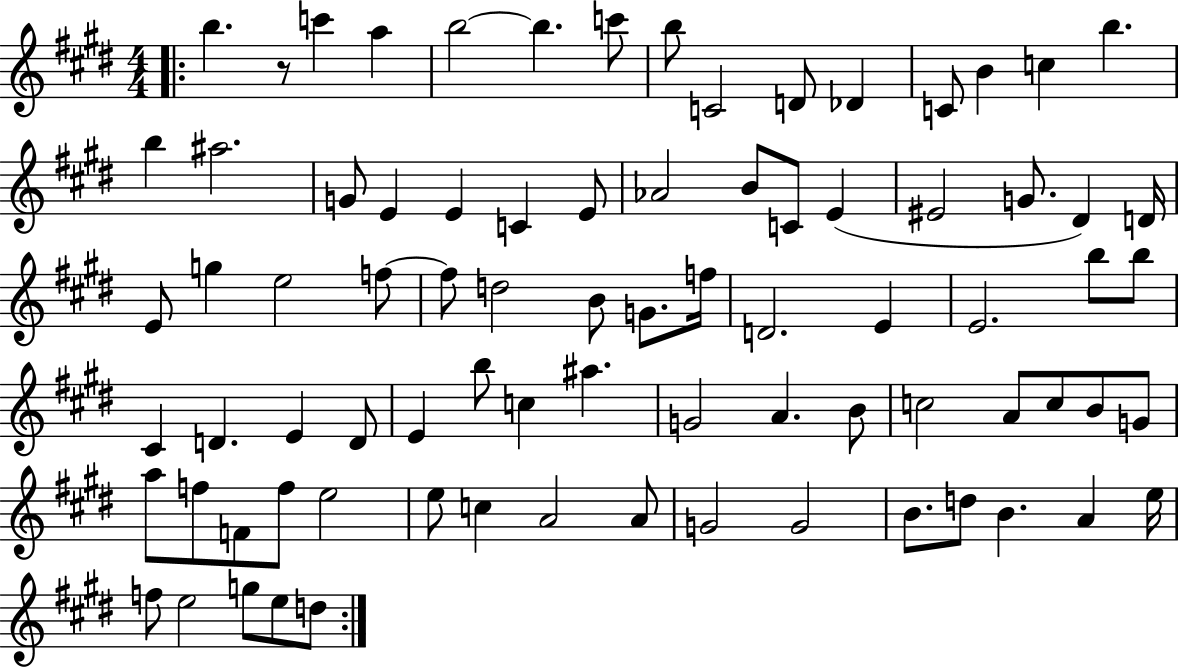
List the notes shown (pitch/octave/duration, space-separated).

B5/q. R/e C6/q A5/q B5/h B5/q. C6/e B5/e C4/h D4/e Db4/q C4/e B4/q C5/q B5/q. B5/q A#5/h. G4/e E4/q E4/q C4/q E4/e Ab4/h B4/e C4/e E4/q E#4/h G4/e. D#4/q D4/s E4/e G5/q E5/h F5/e F5/e D5/h B4/e G4/e. F5/s D4/h. E4/q E4/h. B5/e B5/e C#4/q D4/q. E4/q D4/e E4/q B5/e C5/q A#5/q. G4/h A4/q. B4/e C5/h A4/e C5/e B4/e G4/e A5/e F5/e F4/e F5/e E5/h E5/e C5/q A4/h A4/e G4/h G4/h B4/e. D5/e B4/q. A4/q E5/s F5/e E5/h G5/e E5/e D5/e